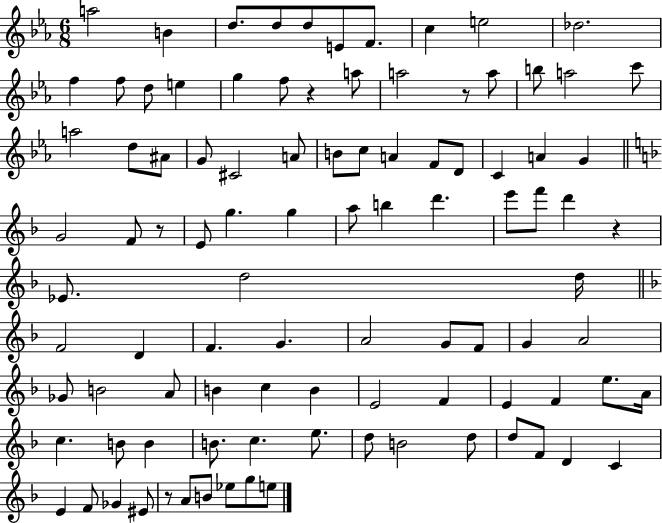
X:1
T:
M:6/8
L:1/8
K:Eb
=a4 =B2 | d3/2 d d =E F3/2 | c2 =e4 | _d6 |
f2 f d =e2 | g2 f z2 =a | =a4 z =a | =b =a4 c' |
=a4 d ^A | G ^C4 =A | =B c =A2 F D | C2 =A2 G2 ||
K:F
G4 F z | E g3 g2 | a =b2 d'3 | e' f' d'2 z2 |
_E3/2 d4 d/2 ||
K:F
F4 D2 | F3 G3 | A4 G F | G2 A4 |
_G =B4 A | =B2 c2 =B2 | E4 F2 | E2 F2 e3/2 A/2 |
c3 =B =B2 | =B3/2 c3 e3/2 | d =B4 d | d F D2 C2 |
E2 F _G2 ^E | z A =B _e g =e |]